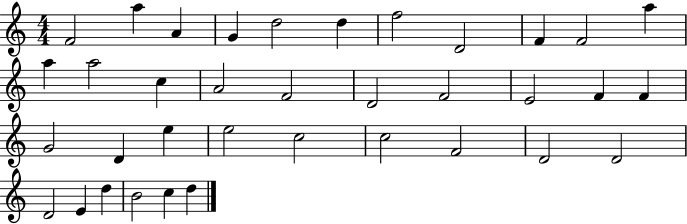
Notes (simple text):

F4/h A5/q A4/q G4/q D5/h D5/q F5/h D4/h F4/q F4/h A5/q A5/q A5/h C5/q A4/h F4/h D4/h F4/h E4/h F4/q F4/q G4/h D4/q E5/q E5/h C5/h C5/h F4/h D4/h D4/h D4/h E4/q D5/q B4/h C5/q D5/q